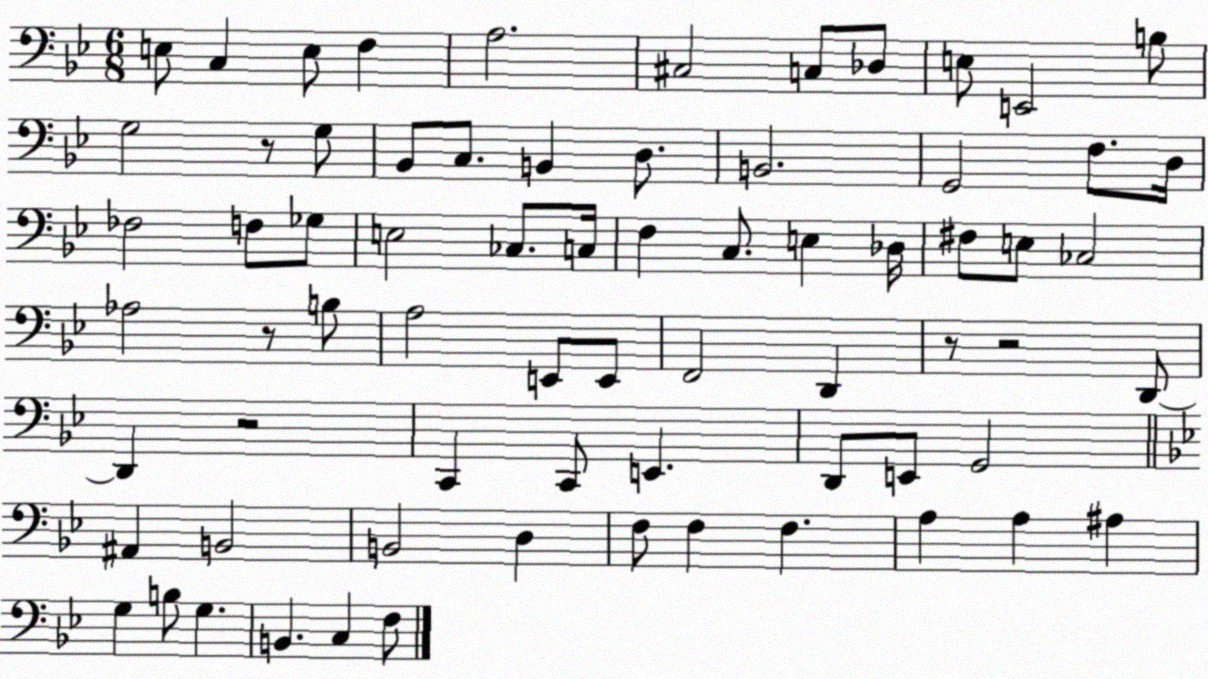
X:1
T:
M:6/8
L:1/8
K:Bb clef=bass
=E, C,2 =E, F,2 | A,6 | ^C,4 =C, _D, | =E, =E,,4 =B, |
G,4 z G, | B,, C,3/2 =B,,2 D,3/2 | =B,,6 | G,,4 F,3/2 D,/2 |
_F,4 =F, _G, | =E,4 _C,3/2 =C,/2 | F,2 C,3/2 =E,2 _D,/2 | ^F, =E, _C,4 |
_A,4 z =B, | A,4 =E,, =E,, | F,,4 D,,2 | z z4 D,,- |
D,,2 z4 | C,,2 C,, =E,,3 | D,, =E,, G,,4 ||
K:Bb clef=bass
^A,,2 =B,,4 | =B,,4 D,2 | F, F,2 F,3 | A,2 A,2 ^A,2 |
G,2 =B, G,3 | =B,,3 C,2 F, |]